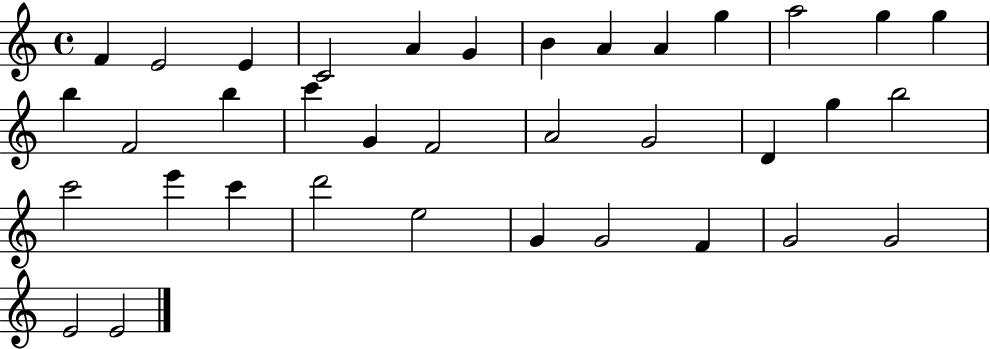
F4/q E4/h E4/q C4/h A4/q G4/q B4/q A4/q A4/q G5/q A5/h G5/q G5/q B5/q F4/h B5/q C6/q G4/q F4/h A4/h G4/h D4/q G5/q B5/h C6/h E6/q C6/q D6/h E5/h G4/q G4/h F4/q G4/h G4/h E4/h E4/h